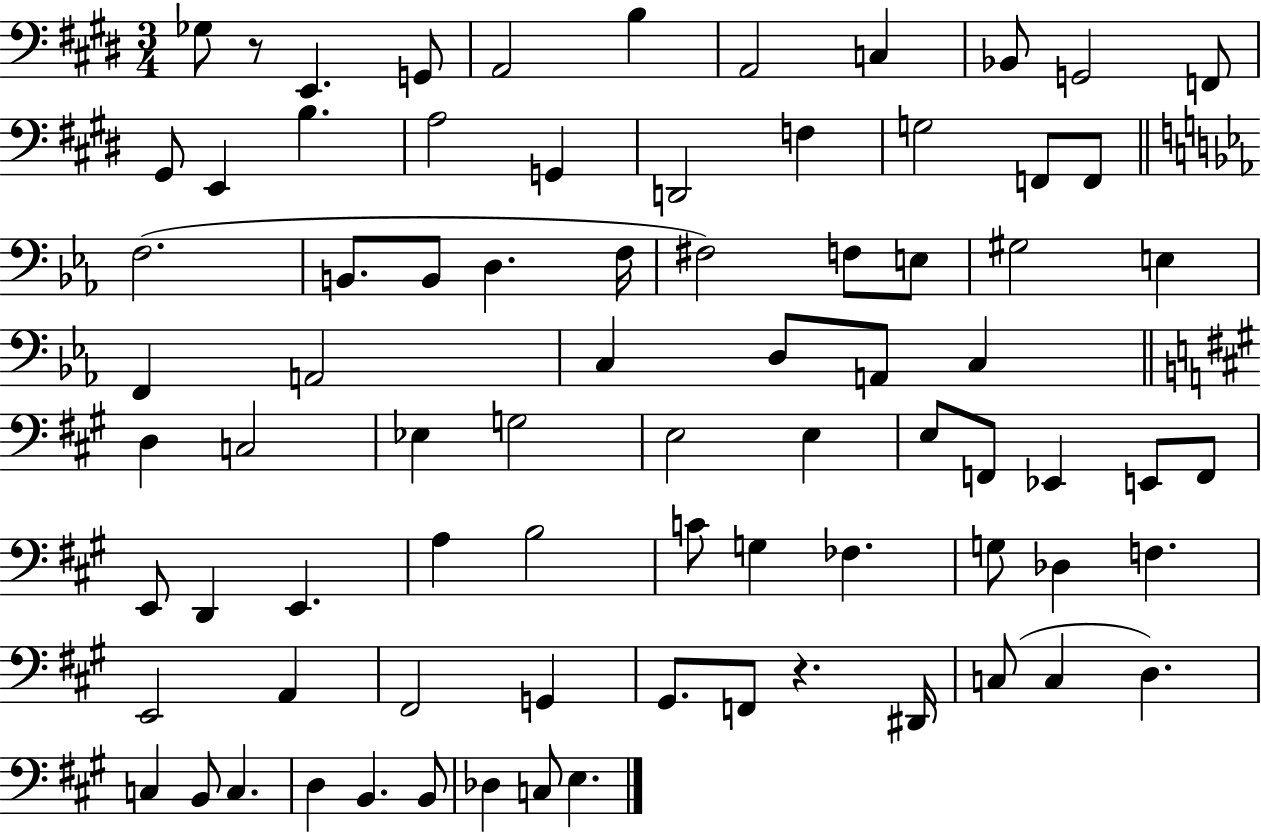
{
  \clef bass
  \numericTimeSignature
  \time 3/4
  \key e \major
  ges8 r8 e,4. g,8 | a,2 b4 | a,2 c4 | bes,8 g,2 f,8 | \break gis,8 e,4 b4. | a2 g,4 | d,2 f4 | g2 f,8 f,8 | \break \bar "||" \break \key ees \major f2.( | b,8. b,8 d4. f16 | fis2) f8 e8 | gis2 e4 | \break f,4 a,2 | c4 d8 a,8 c4 | \bar "||" \break \key a \major d4 c2 | ees4 g2 | e2 e4 | e8 f,8 ees,4 e,8 f,8 | \break e,8 d,4 e,4. | a4 b2 | c'8 g4 fes4. | g8 des4 f4. | \break e,2 a,4 | fis,2 g,4 | gis,8. f,8 r4. dis,16 | c8( c4 d4.) | \break c4 b,8 c4. | d4 b,4. b,8 | des4 c8 e4. | \bar "|."
}